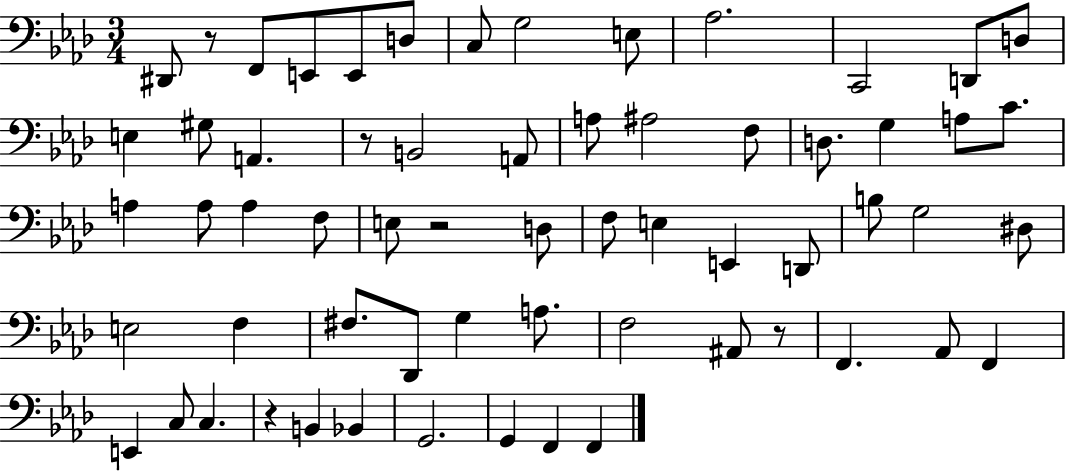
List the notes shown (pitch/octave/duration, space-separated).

D#2/e R/e F2/e E2/e E2/e D3/e C3/e G3/h E3/e Ab3/h. C2/h D2/e D3/e E3/q G#3/e A2/q. R/e B2/h A2/e A3/e A#3/h F3/e D3/e. G3/q A3/e C4/e. A3/q A3/e A3/q F3/e E3/e R/h D3/e F3/e E3/q E2/q D2/e B3/e G3/h D#3/e E3/h F3/q F#3/e. Db2/e G3/q A3/e. F3/h A#2/e R/e F2/q. Ab2/e F2/q E2/q C3/e C3/q. R/q B2/q Bb2/q G2/h. G2/q F2/q F2/q